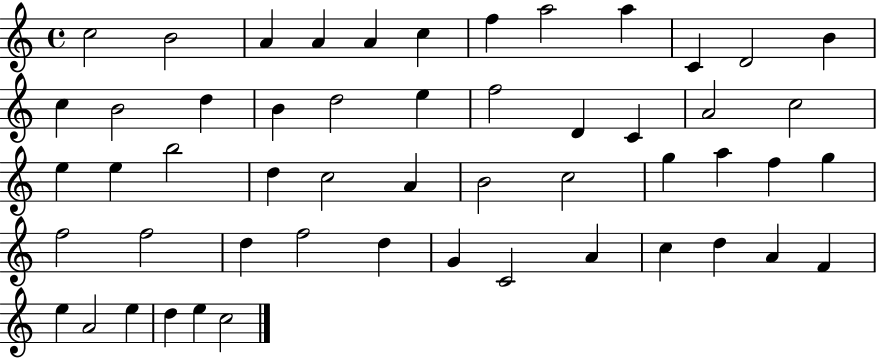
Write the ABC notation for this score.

X:1
T:
M:C
L:1/8
K:C
c4 B4 | A2 A2 A2 c2 | f2 a4 a2 | C2 D4 B2 |
c2 B4 d2 | B2 d4 e2 | f4 D2 C2 | A4 c4 |
e2 e2 b4 | d2 c4 A2 | B4 c4 | g2 a2 f2 g2 |
f4 f4 | d2 f4 d2 | G2 C4 A2 | c2 d2 A2 F2 |
e2 A4 e2 | d2 e2 c4 |]